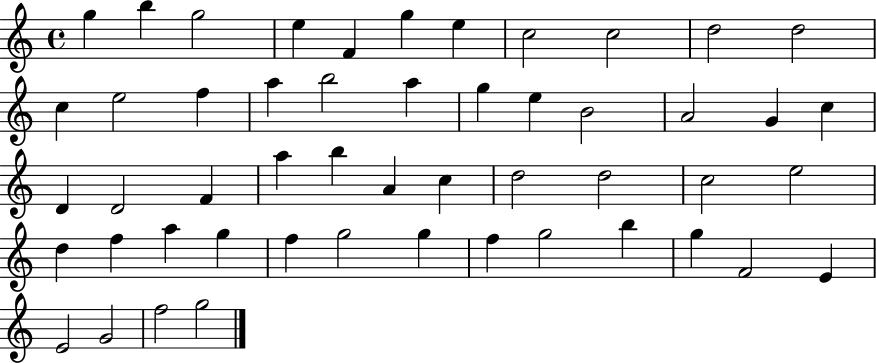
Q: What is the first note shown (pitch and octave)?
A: G5